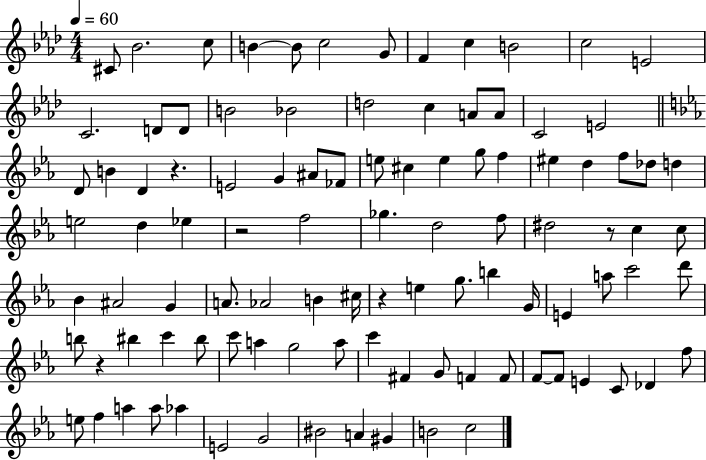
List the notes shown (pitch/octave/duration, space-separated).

C#4/e Bb4/h. C5/e B4/q B4/e C5/h G4/e F4/q C5/q B4/h C5/h E4/h C4/h. D4/e D4/e B4/h Bb4/h D5/h C5/q A4/e A4/e C4/h E4/h D4/e B4/q D4/q R/q. E4/h G4/q A#4/e Fb4/e E5/e C#5/q E5/q G5/e F5/q E#5/q D5/q F5/e Db5/e D5/q E5/h D5/q Eb5/q R/h F5/h Gb5/q. D5/h F5/e D#5/h R/e C5/q C5/e Bb4/q A#4/h G4/q A4/e. Ab4/h B4/q C#5/s R/q E5/q G5/e. B5/q G4/s E4/q A5/e C6/h D6/e B5/e R/q B#5/q C6/q B#5/e C6/e A5/q G5/h A5/e C6/q F#4/q G4/e F4/q F4/e F4/e F4/e E4/q C4/e Db4/q F5/e E5/e F5/q A5/q A5/e Ab5/q E4/h G4/h B#4/h A4/q G#4/q B4/h C5/h